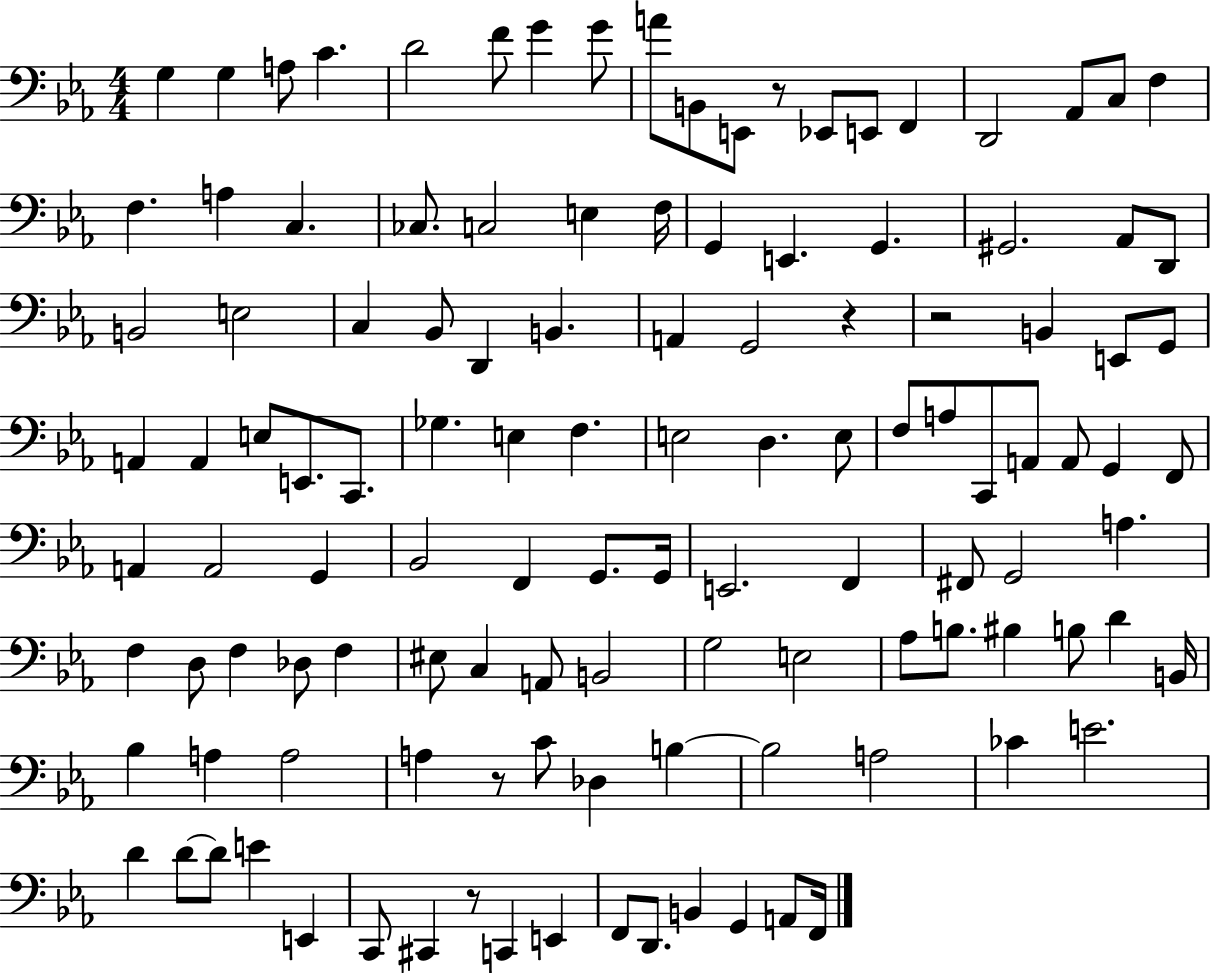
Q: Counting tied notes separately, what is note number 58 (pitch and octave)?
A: A2